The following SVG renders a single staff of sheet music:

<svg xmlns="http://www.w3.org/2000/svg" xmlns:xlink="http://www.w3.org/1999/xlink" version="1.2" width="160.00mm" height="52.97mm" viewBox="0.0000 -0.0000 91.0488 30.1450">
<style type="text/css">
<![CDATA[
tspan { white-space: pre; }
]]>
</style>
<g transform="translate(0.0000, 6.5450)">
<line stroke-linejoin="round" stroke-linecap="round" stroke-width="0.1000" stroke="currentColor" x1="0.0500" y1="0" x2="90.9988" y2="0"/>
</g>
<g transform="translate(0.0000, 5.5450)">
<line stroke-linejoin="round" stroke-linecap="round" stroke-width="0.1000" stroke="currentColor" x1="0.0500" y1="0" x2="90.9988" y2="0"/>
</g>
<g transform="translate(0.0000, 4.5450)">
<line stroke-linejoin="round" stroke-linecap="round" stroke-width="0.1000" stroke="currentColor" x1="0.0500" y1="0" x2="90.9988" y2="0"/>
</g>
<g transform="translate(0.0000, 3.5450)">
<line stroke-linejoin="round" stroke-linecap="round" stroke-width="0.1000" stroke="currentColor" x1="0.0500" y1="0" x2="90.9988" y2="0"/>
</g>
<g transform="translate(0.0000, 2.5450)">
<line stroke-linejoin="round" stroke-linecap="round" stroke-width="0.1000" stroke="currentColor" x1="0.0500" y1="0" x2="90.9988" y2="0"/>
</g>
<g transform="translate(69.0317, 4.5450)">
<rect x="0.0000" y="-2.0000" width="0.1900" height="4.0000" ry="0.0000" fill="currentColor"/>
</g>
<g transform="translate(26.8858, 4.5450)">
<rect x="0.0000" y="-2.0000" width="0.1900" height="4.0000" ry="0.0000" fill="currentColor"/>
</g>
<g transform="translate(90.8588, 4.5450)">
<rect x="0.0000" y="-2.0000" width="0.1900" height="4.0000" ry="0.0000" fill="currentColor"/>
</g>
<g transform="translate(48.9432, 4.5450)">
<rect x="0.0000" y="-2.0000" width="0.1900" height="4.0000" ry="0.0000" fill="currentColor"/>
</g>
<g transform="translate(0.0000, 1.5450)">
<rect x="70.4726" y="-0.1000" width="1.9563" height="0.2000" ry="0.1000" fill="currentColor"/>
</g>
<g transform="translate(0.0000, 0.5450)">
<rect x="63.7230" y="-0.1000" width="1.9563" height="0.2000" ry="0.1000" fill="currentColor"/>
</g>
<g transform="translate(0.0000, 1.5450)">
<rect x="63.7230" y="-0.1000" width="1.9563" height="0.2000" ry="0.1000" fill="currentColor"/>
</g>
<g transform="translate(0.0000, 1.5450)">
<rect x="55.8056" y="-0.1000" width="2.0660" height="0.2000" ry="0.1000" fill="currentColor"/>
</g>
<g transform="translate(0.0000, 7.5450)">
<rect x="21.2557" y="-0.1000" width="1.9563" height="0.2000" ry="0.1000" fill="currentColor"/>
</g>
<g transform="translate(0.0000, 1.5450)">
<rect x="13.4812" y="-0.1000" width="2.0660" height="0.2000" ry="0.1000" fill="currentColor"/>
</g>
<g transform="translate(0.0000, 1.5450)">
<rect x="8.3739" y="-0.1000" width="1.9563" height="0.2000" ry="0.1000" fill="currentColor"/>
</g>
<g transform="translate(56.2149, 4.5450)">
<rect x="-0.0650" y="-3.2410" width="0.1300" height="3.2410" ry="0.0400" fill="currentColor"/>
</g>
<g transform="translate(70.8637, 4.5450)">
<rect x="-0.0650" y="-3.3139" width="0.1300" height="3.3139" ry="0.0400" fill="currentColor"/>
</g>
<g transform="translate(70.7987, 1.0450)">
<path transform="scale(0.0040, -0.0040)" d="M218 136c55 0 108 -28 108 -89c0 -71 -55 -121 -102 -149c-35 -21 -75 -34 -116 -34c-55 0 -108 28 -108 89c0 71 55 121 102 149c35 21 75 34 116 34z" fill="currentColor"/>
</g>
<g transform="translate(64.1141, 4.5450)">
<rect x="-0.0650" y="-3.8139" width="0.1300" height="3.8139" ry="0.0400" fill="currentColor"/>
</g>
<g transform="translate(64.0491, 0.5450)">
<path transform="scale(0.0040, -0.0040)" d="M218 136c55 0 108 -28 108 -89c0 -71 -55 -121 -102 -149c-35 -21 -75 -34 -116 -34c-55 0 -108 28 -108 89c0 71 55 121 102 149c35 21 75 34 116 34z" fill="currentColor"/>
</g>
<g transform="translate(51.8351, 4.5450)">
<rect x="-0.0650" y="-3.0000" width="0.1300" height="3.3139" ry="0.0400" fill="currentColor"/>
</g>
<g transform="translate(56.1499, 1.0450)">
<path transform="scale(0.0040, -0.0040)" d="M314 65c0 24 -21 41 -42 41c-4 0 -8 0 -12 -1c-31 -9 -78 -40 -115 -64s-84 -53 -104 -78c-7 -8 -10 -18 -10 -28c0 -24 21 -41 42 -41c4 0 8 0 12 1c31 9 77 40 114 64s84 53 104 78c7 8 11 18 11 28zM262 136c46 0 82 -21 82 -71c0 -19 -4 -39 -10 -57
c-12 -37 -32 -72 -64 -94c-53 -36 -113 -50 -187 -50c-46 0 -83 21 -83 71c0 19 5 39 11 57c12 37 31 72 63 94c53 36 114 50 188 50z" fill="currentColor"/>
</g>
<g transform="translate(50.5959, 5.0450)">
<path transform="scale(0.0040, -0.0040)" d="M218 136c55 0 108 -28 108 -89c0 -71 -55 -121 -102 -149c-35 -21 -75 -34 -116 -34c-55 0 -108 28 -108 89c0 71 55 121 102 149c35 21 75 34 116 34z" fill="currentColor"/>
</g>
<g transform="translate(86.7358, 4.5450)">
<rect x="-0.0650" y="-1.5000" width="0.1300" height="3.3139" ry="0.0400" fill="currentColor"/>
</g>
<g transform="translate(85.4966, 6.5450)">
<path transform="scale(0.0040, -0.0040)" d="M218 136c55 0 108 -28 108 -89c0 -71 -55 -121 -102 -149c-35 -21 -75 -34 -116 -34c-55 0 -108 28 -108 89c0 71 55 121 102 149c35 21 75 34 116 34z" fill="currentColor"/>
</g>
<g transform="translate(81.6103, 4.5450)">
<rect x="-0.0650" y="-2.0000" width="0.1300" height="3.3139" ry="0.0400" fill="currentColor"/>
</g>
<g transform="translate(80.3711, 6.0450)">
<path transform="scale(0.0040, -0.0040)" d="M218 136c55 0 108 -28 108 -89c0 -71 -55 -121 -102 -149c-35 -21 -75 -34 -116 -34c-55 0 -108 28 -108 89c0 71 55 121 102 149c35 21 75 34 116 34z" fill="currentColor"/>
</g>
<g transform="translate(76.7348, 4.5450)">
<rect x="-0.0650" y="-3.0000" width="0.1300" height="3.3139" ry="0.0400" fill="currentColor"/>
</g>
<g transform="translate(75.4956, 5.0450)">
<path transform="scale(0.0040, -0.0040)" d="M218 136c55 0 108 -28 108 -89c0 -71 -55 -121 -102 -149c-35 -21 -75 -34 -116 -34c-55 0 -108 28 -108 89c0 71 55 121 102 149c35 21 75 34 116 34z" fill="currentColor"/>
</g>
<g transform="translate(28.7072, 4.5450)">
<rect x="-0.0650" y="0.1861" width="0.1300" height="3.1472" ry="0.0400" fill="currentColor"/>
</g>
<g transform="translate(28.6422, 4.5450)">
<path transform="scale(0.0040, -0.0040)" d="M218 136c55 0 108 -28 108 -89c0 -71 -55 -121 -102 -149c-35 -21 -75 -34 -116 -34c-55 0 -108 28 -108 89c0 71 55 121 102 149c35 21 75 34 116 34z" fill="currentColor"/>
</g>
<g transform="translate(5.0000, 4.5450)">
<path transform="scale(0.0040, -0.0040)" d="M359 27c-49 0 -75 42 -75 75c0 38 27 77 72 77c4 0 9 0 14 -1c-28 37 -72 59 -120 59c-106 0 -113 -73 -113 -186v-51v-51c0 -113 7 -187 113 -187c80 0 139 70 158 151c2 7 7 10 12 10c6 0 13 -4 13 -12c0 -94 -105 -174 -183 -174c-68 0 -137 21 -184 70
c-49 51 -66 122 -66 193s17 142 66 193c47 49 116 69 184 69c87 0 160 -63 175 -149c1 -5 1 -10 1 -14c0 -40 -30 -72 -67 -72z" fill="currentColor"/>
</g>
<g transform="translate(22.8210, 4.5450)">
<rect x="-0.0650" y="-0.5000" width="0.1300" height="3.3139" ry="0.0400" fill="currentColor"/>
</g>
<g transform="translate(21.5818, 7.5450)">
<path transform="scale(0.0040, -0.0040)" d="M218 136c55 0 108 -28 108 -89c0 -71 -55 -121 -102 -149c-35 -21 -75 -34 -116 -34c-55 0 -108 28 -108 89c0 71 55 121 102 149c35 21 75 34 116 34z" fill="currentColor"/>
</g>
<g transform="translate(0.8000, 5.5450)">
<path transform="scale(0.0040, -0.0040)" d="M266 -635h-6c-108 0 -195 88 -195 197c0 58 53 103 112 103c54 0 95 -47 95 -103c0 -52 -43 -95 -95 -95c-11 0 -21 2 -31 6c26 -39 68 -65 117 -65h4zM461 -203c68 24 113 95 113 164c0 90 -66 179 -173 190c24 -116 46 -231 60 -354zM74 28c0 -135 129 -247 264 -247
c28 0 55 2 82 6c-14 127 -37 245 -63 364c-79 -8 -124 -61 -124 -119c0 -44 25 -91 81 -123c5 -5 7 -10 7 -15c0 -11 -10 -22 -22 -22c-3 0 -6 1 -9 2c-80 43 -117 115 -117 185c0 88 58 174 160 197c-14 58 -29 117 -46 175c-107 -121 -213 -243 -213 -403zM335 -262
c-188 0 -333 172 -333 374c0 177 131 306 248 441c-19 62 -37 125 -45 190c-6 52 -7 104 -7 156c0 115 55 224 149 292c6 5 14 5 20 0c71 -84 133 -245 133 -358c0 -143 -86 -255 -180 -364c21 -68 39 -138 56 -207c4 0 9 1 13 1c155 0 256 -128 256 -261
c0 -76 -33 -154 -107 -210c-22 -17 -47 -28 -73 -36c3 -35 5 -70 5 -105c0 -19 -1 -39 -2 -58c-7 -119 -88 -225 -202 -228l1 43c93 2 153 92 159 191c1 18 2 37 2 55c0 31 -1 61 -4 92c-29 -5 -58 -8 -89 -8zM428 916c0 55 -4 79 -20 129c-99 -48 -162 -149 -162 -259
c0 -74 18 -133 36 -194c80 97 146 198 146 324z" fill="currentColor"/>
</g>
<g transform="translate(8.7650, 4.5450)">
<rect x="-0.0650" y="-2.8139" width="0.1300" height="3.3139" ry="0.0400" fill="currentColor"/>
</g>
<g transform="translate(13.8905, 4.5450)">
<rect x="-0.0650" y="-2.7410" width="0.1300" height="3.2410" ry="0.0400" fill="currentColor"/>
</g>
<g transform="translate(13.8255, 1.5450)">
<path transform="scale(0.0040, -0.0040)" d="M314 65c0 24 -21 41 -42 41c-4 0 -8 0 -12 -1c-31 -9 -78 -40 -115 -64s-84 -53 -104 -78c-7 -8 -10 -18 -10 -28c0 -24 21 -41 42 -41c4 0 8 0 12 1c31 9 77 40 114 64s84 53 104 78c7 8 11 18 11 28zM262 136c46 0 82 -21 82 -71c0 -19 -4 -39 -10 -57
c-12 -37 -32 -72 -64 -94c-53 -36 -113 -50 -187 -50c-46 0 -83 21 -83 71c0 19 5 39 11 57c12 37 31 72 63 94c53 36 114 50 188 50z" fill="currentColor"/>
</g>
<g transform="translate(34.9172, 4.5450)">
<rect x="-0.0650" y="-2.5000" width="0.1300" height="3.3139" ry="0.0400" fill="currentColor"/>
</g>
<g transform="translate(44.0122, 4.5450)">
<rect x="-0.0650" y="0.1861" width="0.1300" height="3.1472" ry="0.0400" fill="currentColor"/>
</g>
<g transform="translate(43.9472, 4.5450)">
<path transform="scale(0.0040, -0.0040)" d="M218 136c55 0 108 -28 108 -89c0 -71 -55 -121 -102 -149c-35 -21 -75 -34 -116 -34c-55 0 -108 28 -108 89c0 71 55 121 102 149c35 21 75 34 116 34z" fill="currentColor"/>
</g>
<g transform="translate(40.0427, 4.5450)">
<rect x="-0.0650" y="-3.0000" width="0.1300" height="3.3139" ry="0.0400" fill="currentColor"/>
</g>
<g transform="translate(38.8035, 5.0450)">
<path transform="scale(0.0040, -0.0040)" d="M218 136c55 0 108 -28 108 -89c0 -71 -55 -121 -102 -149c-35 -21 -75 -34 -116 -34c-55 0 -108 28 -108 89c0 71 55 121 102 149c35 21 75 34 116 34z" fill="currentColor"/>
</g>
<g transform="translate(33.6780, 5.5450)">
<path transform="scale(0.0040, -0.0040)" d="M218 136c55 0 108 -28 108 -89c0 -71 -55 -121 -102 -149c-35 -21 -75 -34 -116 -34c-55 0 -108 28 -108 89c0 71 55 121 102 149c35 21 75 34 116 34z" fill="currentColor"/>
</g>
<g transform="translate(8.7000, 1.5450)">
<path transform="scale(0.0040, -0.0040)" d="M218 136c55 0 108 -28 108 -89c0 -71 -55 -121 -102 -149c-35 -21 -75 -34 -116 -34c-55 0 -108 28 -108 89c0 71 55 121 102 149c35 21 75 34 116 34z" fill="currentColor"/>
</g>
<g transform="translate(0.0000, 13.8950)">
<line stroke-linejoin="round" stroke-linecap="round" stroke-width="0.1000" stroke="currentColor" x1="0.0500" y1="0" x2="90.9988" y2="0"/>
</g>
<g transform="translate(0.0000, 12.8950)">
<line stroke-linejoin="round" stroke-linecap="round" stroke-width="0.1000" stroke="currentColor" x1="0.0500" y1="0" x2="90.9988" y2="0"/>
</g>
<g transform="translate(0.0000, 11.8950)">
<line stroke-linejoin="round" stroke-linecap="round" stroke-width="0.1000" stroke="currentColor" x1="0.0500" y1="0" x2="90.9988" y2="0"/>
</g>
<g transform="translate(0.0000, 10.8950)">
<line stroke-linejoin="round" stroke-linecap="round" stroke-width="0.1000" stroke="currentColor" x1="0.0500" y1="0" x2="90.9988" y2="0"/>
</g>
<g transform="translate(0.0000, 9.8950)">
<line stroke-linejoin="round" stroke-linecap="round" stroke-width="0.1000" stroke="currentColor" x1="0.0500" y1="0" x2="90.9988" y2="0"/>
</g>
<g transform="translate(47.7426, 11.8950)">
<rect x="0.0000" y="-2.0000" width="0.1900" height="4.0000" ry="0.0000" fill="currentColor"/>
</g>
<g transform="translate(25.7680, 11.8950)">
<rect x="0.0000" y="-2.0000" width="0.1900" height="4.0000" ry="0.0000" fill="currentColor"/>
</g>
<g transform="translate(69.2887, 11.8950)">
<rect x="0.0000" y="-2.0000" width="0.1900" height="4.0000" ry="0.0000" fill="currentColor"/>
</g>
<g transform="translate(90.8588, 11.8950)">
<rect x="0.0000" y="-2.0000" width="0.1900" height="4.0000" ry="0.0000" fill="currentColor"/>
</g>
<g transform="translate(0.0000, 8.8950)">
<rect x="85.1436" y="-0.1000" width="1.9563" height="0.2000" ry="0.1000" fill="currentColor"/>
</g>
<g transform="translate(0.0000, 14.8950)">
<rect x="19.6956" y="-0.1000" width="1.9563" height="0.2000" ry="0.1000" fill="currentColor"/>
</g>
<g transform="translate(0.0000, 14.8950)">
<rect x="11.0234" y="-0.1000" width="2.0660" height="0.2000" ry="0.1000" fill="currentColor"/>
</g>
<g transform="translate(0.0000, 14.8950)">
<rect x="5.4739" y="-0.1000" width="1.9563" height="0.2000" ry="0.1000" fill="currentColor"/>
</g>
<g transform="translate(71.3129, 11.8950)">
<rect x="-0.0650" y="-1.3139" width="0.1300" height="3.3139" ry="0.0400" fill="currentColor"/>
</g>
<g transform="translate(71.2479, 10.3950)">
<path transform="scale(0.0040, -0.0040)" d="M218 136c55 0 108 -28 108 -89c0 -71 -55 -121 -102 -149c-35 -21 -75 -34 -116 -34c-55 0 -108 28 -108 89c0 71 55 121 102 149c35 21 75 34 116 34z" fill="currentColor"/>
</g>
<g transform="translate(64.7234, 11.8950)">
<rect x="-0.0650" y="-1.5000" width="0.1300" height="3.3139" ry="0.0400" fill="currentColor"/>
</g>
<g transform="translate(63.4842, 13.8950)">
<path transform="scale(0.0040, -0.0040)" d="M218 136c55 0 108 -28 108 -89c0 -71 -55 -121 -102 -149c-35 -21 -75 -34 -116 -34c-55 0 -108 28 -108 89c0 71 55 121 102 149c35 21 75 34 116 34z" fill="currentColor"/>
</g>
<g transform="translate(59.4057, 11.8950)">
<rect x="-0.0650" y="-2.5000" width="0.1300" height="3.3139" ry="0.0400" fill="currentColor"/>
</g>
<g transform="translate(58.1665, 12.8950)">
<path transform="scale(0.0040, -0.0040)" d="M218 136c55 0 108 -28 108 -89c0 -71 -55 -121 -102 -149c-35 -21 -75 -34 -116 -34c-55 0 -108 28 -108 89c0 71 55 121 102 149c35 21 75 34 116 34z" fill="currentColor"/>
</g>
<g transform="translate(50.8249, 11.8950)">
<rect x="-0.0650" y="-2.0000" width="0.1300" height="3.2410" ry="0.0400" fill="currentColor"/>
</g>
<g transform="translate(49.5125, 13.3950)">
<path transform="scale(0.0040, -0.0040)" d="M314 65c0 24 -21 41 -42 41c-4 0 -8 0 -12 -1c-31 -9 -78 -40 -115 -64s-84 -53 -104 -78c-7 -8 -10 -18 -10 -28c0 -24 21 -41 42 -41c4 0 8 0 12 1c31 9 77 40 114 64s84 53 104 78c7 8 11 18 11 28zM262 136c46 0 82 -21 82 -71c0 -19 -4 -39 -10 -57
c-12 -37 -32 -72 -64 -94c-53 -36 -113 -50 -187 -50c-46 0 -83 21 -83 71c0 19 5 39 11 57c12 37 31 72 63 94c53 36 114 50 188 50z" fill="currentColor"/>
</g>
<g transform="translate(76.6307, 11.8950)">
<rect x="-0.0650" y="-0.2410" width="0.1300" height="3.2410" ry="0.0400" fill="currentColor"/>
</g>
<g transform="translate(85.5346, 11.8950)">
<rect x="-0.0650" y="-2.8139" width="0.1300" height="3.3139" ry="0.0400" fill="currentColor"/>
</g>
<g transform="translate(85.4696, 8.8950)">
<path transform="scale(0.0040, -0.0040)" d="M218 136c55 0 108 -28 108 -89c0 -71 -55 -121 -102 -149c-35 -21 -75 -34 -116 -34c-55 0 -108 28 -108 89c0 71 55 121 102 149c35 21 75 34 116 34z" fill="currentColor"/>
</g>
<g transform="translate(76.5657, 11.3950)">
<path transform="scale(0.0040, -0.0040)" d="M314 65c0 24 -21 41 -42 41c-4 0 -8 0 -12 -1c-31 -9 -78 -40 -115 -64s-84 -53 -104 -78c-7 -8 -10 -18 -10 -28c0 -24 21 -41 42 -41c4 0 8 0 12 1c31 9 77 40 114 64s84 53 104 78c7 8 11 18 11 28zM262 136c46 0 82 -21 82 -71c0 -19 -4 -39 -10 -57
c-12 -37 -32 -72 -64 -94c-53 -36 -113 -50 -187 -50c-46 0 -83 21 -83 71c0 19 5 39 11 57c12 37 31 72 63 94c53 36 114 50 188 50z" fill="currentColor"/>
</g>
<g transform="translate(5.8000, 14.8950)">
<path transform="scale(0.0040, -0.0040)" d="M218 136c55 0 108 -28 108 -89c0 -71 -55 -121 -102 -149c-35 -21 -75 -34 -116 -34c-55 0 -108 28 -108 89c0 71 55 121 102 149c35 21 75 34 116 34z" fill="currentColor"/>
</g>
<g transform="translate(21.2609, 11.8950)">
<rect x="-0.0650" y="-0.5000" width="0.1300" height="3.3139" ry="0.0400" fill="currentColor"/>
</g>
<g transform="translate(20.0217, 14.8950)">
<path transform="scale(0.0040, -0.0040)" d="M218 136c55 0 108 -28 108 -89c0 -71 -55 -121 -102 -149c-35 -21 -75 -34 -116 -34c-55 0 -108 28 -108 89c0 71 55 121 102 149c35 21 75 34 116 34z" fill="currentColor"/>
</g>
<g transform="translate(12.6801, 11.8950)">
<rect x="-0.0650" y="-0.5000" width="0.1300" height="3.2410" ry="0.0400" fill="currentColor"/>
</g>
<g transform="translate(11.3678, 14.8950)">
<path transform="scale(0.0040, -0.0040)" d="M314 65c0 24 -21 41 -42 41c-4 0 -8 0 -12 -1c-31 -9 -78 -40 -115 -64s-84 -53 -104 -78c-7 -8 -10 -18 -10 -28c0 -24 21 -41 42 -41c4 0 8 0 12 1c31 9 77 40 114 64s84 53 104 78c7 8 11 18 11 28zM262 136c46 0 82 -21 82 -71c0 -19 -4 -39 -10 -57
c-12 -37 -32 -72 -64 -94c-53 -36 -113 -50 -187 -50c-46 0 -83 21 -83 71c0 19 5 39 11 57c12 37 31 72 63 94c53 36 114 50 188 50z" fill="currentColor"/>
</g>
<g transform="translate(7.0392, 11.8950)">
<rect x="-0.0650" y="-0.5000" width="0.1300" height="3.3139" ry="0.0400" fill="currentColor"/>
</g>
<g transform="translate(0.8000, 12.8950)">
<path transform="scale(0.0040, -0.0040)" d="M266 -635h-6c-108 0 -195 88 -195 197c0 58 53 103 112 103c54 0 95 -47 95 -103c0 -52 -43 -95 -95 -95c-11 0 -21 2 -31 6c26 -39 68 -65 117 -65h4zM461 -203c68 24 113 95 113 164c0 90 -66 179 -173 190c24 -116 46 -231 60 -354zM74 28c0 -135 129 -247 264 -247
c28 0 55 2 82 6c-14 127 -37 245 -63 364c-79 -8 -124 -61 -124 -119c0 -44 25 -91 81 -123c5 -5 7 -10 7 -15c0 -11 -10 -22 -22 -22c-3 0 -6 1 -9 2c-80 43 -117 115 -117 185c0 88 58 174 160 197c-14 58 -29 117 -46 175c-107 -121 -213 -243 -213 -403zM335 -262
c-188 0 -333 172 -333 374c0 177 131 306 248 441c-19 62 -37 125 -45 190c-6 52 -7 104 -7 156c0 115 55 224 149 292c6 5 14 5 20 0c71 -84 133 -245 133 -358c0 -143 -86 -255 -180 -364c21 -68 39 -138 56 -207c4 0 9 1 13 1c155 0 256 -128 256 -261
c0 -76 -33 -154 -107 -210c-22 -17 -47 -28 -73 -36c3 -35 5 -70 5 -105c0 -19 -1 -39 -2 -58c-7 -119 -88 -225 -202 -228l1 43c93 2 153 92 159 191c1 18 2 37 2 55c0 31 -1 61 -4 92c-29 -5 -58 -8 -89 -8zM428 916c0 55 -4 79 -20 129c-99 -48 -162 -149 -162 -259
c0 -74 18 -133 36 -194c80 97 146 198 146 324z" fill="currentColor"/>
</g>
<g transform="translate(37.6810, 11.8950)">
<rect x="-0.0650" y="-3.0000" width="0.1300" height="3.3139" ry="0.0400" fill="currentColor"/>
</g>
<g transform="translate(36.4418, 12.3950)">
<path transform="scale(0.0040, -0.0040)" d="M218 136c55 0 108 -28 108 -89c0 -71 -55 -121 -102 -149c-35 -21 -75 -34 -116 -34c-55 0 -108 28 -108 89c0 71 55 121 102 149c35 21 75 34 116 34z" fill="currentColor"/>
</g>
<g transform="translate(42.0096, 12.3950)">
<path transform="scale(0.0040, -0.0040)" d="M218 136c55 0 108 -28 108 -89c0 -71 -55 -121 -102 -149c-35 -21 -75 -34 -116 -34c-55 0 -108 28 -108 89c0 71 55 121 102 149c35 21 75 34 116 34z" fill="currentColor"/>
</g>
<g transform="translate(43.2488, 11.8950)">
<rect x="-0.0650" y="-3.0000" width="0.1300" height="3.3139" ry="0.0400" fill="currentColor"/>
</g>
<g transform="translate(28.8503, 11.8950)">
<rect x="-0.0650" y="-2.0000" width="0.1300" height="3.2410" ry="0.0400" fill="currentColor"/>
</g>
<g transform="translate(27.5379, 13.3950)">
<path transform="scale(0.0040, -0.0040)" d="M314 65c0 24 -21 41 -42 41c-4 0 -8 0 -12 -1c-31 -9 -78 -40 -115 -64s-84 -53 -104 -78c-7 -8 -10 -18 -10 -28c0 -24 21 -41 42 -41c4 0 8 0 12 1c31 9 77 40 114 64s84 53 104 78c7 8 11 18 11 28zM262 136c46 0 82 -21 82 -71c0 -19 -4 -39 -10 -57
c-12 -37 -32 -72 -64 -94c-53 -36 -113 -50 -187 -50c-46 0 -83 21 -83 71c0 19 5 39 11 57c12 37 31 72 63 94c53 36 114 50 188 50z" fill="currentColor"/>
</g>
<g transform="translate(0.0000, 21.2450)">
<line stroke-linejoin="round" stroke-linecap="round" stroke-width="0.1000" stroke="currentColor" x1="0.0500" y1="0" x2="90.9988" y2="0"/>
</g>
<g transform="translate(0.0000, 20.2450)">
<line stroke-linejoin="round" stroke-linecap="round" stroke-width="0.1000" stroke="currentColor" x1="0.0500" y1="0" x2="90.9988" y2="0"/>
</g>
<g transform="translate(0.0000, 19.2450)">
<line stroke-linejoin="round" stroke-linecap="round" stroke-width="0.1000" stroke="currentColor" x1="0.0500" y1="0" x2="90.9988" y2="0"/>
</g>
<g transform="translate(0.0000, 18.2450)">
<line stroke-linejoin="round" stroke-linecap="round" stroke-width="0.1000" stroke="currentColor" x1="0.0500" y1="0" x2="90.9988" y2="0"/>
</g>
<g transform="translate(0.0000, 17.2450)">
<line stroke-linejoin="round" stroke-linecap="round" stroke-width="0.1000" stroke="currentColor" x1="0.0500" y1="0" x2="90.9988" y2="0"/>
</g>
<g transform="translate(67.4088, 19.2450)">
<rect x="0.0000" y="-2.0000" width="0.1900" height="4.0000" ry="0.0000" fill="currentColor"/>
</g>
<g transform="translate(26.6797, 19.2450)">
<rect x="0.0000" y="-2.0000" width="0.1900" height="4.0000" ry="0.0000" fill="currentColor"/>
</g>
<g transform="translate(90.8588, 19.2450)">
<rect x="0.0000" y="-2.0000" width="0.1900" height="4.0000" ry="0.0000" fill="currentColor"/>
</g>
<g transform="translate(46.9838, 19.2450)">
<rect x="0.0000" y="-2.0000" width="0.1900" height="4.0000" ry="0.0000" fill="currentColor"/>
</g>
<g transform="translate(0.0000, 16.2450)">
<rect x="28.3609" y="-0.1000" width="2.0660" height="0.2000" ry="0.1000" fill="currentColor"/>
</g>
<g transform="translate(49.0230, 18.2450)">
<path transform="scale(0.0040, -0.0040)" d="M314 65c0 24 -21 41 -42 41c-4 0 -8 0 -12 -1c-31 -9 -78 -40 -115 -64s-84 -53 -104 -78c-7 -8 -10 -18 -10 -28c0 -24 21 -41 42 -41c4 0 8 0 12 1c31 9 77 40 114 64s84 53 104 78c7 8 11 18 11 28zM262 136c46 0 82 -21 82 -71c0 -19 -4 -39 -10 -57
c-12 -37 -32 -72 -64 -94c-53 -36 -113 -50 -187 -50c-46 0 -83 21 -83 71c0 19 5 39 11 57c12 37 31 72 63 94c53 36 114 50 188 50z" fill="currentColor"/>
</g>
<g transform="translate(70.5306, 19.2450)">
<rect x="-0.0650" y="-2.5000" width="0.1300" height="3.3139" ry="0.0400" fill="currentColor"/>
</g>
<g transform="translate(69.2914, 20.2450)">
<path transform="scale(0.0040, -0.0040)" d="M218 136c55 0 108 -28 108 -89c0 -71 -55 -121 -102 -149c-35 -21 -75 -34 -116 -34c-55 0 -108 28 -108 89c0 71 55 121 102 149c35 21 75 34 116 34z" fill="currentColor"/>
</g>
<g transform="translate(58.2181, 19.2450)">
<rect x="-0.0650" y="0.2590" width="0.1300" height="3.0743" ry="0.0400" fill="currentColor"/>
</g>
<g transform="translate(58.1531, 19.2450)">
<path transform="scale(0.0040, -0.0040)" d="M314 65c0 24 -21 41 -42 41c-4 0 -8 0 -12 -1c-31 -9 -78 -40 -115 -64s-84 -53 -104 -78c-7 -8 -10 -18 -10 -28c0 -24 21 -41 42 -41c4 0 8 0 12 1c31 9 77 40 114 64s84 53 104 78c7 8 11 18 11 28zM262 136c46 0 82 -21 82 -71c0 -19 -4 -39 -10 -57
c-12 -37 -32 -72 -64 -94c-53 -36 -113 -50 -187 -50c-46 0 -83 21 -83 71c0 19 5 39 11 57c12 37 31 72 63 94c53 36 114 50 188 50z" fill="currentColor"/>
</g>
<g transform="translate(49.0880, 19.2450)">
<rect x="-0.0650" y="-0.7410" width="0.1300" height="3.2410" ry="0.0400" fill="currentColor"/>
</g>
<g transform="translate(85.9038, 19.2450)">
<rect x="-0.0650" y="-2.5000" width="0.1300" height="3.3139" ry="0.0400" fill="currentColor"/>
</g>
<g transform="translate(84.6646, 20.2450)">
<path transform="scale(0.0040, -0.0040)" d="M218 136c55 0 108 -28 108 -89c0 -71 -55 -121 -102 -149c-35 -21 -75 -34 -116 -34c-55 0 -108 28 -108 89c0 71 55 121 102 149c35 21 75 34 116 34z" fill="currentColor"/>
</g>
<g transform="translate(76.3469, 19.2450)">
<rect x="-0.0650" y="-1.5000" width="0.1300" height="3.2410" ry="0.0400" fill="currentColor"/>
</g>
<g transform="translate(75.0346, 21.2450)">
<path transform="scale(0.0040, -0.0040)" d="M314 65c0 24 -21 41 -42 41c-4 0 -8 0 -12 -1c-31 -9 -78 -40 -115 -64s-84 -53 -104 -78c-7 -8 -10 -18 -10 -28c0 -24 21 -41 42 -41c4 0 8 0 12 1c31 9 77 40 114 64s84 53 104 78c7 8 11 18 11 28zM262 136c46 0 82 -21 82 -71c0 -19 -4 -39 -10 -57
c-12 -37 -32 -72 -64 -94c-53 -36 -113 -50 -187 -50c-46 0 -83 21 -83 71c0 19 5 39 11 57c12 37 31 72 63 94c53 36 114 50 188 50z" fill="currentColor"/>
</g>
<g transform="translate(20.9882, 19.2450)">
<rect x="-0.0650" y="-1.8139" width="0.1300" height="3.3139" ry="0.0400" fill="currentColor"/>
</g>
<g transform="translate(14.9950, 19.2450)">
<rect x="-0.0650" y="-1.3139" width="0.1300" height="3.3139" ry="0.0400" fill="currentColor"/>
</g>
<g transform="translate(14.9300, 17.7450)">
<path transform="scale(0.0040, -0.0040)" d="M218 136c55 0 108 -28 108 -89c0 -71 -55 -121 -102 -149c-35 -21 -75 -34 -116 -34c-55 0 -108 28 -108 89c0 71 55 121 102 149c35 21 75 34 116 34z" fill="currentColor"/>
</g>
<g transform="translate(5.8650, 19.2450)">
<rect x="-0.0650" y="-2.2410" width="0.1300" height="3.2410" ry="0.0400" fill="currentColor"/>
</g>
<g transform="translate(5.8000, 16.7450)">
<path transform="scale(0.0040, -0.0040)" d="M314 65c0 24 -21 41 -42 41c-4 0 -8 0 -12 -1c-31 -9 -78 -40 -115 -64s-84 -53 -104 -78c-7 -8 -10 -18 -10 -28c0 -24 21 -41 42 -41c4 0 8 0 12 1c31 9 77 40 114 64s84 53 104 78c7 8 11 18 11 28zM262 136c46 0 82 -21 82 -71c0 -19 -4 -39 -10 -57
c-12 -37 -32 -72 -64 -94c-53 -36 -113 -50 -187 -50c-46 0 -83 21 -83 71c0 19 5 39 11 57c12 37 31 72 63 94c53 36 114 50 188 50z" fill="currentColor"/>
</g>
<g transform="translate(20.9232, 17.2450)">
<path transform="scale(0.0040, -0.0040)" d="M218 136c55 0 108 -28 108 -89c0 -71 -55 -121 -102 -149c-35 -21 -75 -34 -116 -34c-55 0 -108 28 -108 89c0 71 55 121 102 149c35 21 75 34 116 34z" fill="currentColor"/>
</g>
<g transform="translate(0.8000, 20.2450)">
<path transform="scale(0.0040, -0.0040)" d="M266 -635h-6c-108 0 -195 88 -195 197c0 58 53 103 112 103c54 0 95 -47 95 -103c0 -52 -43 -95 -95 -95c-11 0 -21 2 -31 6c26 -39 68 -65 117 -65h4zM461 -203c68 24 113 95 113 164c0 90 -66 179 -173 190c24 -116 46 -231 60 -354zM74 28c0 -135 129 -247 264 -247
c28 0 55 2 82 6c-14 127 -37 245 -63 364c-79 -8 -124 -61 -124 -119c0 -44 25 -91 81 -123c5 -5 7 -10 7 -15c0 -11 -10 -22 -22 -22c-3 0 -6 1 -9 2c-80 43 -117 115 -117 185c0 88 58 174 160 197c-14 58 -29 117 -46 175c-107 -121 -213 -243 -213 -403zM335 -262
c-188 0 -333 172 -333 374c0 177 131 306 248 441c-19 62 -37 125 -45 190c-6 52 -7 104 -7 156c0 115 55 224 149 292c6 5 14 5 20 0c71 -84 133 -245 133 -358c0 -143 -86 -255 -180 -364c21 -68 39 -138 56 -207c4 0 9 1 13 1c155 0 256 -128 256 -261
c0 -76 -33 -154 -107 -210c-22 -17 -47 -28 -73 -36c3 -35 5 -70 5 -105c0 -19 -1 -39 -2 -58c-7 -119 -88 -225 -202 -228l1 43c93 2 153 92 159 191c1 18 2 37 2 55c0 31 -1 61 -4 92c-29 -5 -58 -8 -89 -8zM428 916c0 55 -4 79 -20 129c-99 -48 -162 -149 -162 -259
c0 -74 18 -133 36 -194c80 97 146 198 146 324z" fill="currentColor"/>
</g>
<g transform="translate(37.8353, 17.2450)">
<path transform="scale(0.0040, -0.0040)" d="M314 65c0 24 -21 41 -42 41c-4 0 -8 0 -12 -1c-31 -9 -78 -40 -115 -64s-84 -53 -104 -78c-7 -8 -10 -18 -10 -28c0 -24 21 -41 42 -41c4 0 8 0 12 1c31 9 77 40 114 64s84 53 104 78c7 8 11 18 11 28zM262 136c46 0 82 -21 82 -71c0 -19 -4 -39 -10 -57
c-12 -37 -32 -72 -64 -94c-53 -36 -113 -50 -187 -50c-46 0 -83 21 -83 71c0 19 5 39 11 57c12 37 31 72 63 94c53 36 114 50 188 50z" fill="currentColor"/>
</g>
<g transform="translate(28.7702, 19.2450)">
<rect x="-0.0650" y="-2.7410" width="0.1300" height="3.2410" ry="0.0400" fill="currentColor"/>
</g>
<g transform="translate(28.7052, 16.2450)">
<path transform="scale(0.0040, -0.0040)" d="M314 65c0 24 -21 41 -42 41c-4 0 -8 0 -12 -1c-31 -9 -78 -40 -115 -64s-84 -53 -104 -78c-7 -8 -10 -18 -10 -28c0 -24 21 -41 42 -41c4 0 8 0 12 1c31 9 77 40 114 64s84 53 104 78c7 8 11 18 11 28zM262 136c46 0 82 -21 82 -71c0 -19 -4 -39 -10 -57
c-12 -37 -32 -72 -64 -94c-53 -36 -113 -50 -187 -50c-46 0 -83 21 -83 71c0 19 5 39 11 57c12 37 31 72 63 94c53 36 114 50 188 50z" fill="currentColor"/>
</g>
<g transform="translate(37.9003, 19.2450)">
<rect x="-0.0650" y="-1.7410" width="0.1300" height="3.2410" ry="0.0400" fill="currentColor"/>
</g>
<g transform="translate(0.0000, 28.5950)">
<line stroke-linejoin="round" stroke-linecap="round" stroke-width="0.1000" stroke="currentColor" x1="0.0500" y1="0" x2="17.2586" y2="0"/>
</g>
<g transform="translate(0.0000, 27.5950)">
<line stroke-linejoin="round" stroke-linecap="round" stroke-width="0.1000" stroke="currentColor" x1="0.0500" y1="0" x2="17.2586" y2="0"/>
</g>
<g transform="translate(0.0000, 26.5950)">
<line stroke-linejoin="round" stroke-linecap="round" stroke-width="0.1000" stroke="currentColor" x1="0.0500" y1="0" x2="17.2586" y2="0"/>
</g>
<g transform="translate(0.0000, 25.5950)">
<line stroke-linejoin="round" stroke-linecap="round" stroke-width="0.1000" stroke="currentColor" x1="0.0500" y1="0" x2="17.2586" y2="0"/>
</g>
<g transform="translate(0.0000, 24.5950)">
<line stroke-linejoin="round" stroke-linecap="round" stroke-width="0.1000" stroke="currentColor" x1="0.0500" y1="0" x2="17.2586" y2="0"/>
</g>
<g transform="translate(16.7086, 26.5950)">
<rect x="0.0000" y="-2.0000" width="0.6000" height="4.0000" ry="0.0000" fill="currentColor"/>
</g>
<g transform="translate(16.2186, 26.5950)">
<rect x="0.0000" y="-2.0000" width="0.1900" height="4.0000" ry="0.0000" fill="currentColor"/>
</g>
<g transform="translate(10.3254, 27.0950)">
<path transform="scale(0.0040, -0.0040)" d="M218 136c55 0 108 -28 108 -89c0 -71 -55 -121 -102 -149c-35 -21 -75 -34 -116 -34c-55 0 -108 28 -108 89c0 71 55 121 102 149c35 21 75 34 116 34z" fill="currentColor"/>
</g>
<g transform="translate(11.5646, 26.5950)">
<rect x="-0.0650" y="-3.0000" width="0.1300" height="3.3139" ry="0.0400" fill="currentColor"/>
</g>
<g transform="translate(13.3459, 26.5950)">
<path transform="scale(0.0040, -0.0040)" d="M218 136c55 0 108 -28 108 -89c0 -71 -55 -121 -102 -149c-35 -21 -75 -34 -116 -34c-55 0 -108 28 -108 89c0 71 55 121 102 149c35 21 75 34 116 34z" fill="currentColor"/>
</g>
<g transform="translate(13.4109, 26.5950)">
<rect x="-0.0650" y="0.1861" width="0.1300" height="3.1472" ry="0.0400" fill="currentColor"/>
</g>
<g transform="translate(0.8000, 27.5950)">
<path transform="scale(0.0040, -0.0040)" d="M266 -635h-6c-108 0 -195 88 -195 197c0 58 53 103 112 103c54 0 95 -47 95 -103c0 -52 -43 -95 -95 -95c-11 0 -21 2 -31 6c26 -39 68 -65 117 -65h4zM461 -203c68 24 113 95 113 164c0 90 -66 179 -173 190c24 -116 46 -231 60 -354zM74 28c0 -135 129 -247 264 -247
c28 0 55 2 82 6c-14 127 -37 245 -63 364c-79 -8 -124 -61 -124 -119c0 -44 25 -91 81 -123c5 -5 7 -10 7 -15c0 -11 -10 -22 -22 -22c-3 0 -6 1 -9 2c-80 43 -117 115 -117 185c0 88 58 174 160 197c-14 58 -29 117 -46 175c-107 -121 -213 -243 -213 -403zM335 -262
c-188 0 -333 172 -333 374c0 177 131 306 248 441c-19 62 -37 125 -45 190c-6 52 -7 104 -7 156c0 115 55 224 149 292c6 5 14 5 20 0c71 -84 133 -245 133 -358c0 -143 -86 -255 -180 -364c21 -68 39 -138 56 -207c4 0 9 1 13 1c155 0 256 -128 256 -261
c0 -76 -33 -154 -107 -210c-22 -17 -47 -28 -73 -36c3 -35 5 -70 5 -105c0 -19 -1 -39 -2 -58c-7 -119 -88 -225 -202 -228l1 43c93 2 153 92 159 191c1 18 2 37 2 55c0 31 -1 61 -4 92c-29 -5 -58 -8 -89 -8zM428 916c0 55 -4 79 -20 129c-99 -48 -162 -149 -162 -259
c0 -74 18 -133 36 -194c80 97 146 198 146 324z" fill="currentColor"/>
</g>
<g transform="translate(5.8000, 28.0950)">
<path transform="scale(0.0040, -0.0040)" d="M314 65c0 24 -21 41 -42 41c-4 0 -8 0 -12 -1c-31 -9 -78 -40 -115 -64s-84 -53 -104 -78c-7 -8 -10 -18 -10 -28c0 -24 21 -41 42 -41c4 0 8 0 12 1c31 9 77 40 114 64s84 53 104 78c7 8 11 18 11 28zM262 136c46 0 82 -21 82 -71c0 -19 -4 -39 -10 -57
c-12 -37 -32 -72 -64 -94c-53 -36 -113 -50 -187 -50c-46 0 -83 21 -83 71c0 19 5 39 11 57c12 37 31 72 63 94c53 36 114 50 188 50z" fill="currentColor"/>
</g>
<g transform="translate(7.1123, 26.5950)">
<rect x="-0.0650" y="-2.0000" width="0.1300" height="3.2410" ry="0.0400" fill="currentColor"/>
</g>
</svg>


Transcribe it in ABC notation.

X:1
T:
M:C
L:1/8
K:C
a2 a4 C2 | B2 G2 A2 B2 | A2 b4 c'2 | b2 A2 F2 E2 |
C2 C4 C2 | F4 A2 A2 | F4 G2 E2 | e2 c4 a2 |
g4 e2 f2 | a4 f4 | d4 B4 | G2 E4 G2 |
F4 A2 B2 |]